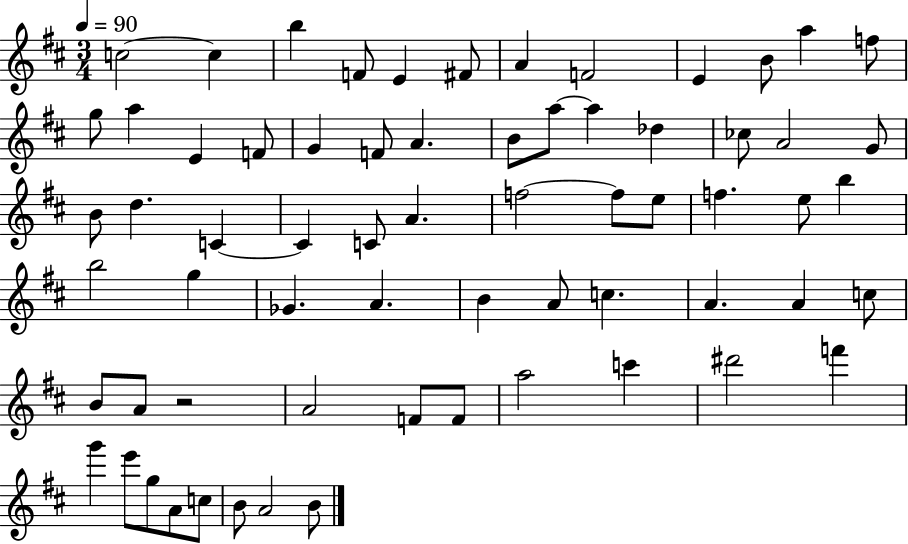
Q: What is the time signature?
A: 3/4